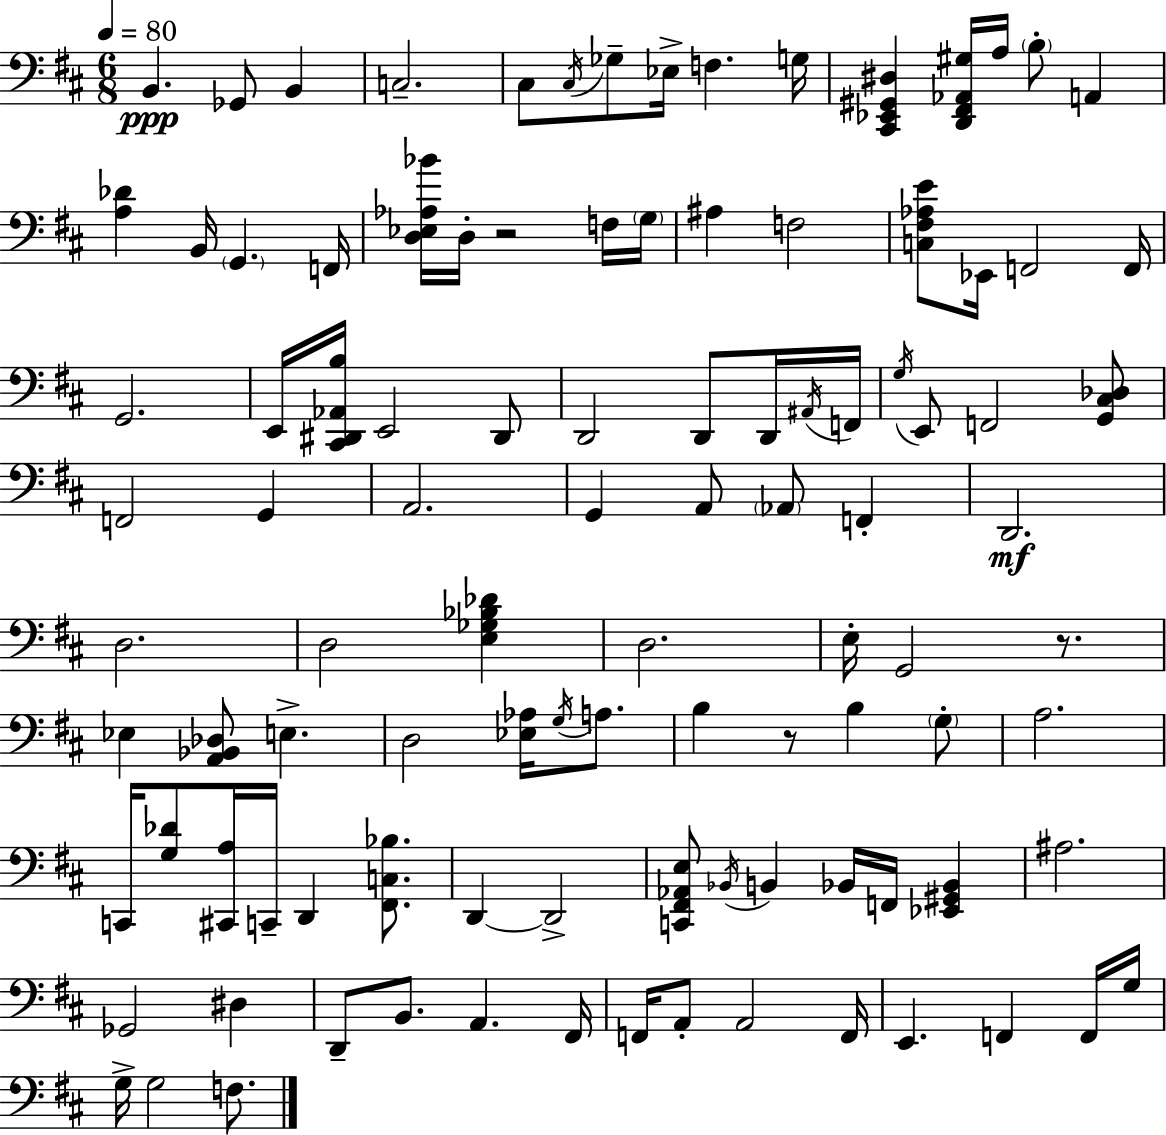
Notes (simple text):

B2/q. Gb2/e B2/q C3/h. C#3/e {C#3/s} Gb3/e Eb3/s F3/q. G3/s [C#2,Eb2,G#2,D#3]/q [D2,F#2,Ab2,G#3]/s A3/s B3/e A2/q [A3,Db4]/q B2/s G2/q. F2/s [D3,Eb3,Ab3,Bb4]/s D3/s R/h F3/s G3/s A#3/q F3/h [C3,F#3,Ab3,E4]/e Eb2/s F2/h F2/s G2/h. E2/s [C#2,D#2,Ab2,B3]/s E2/h D#2/e D2/h D2/e D2/s {A#2/s} F2/s {G3/s} E2/e F2/h [G2,C#3,Db3]/e F2/h G2/q A2/h. G2/q A2/e Ab2/e F2/q D2/h. D3/h. D3/h [E3,Gb3,Bb3,Db4]/q D3/h. E3/s G2/h R/e. Eb3/q [A2,Bb2,Db3]/e E3/q. D3/h [Eb3,Ab3]/s {G3/s} A3/e. B3/q R/e B3/q G3/e A3/h. C2/s [G3,Db4]/e [C#2,A3]/s C2/s D2/q [F#2,C3,Bb3]/e. D2/q D2/h [C2,F#2,Ab2,E3]/e {Bb2/s} B2/q Bb2/s F2/s [Eb2,G#2,Bb2]/q A#3/h. Gb2/h D#3/q D2/e B2/e. A2/q. F#2/s F2/s A2/e A2/h F2/s E2/q. F2/q F2/s G3/s G3/s G3/h F3/e.